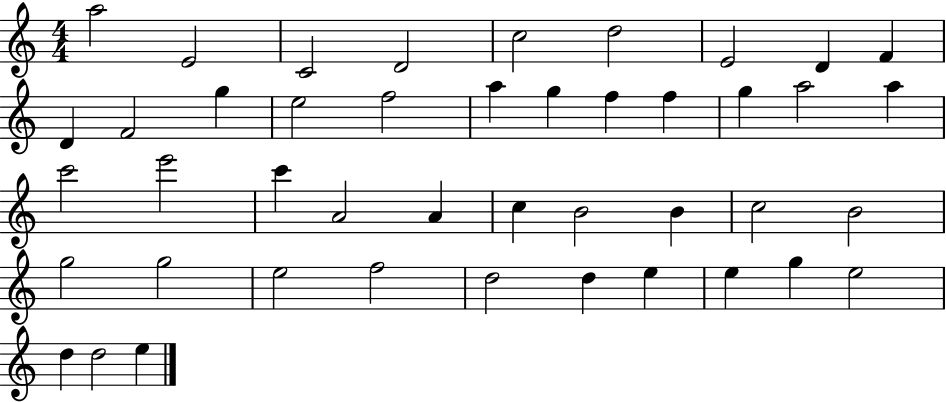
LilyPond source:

{
  \clef treble
  \numericTimeSignature
  \time 4/4
  \key c \major
  a''2 e'2 | c'2 d'2 | c''2 d''2 | e'2 d'4 f'4 | \break d'4 f'2 g''4 | e''2 f''2 | a''4 g''4 f''4 f''4 | g''4 a''2 a''4 | \break c'''2 e'''2 | c'''4 a'2 a'4 | c''4 b'2 b'4 | c''2 b'2 | \break g''2 g''2 | e''2 f''2 | d''2 d''4 e''4 | e''4 g''4 e''2 | \break d''4 d''2 e''4 | \bar "|."
}